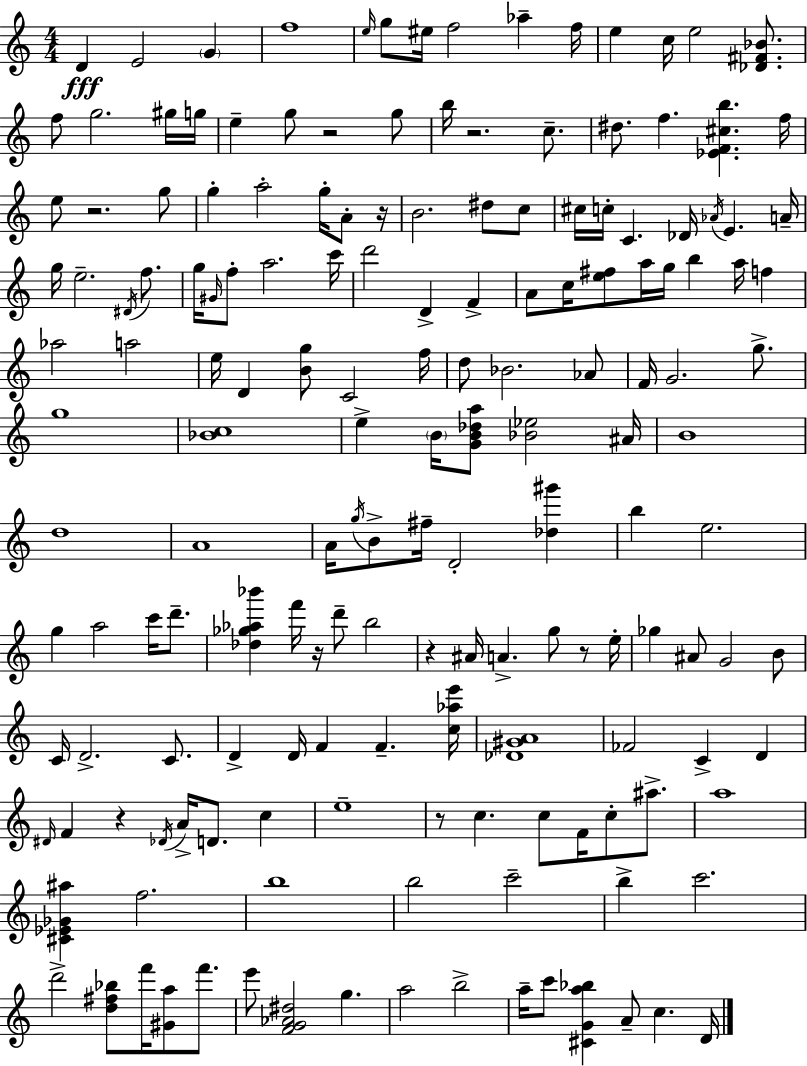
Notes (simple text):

D4/q E4/h G4/q F5/w {E5/s} G5/e E#5/s F5/h Ab5/q F5/s E5/q C5/s E5/h [Db4,F#4,Bb4]/e. F5/e G5/h. G#5/s G5/s E5/q G5/e R/h G5/e B5/s R/h. C5/e. D#5/e. F5/q. [Eb4,F4,C#5,B5]/q. F5/s E5/e R/h. G5/e G5/q A5/h G5/s A4/e R/s B4/h. D#5/e C5/e C#5/s C5/s C4/q. Db4/s {Ab4/s} E4/q. A4/s G5/s E5/h. {D#4/s} F5/e. G5/s {G#4/s} F5/e A5/h. C6/s D6/h D4/q F4/q A4/e C5/s [E5,F#5]/e A5/s G5/s B5/q A5/s F5/q Ab5/h A5/h E5/s D4/q [B4,G5]/e C4/h F5/s D5/e Bb4/h. Ab4/e F4/s G4/h. G5/e. G5/w [Bb4,C5]/w E5/q B4/s [G4,B4,Db5,A5]/e [Bb4,Eb5]/h A#4/s B4/w D5/w A4/w A4/s {G5/s} B4/e F#5/s D4/h [Db5,G#6]/q B5/q E5/h. G5/q A5/h C6/s D6/e. [Db5,Gb5,Ab5,Bb6]/q F6/s R/s D6/e B5/h R/q A#4/s A4/q. G5/e R/e E5/s Gb5/q A#4/e G4/h B4/e C4/s D4/h. C4/e. D4/q D4/s F4/q F4/q. [C5,Ab5,E6]/s [Db4,G#4,A4]/w Fb4/h C4/q D4/q {D#4/s} F4/q R/q {Db4/s} A4/s D4/e. C5/q E5/w R/e C5/q. C5/e F4/s C5/e A#5/e. A5/w [C#4,Eb4,Gb4,A#5]/q F5/h. B5/w B5/h C6/h B5/q C6/h. D6/h [D5,F#5,Bb5]/e F6/s [G#4,A5]/e F6/e. E6/e [F4,G4,Ab4,D#5]/h G5/q. A5/h B5/h A5/s C6/e [C#4,G4,A5,Bb5]/q A4/e C5/q. D4/s